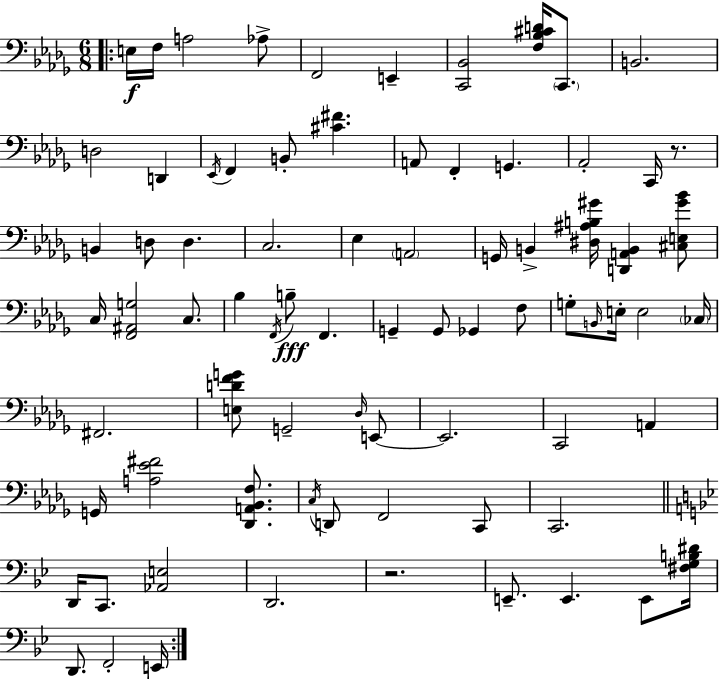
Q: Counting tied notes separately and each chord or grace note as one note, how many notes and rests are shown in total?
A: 77